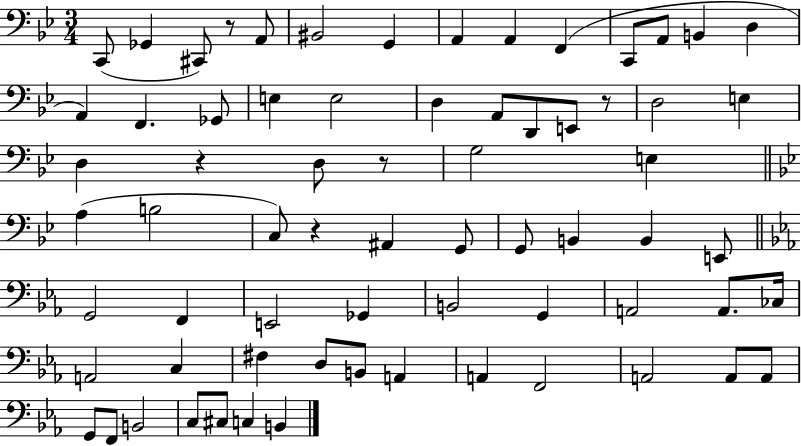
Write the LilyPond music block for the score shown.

{
  \clef bass
  \numericTimeSignature
  \time 3/4
  \key bes \major
  c,8( ges,4 cis,8) r8 a,8 | bis,2 g,4 | a,4 a,4 f,4( | c,8 a,8 b,4 d4 | \break a,4) f,4. ges,8 | e4 e2 | d4 a,8 d,8 e,8 r8 | d2 e4 | \break d4 r4 d8 r8 | g2 e4 | \bar "||" \break \key g \minor a4( b2 | c8) r4 ais,4 g,8 | g,8 b,4 b,4 e,8 | \bar "||" \break \key ees \major g,2 f,4 | e,2 ges,4 | b,2 g,4 | a,2 a,8. ces16 | \break a,2 c4 | fis4 d8 b,8 a,4 | a,4 f,2 | a,2 a,8 a,8 | \break g,8 f,8 b,2 | c8 cis8 c4 b,4 | \bar "|."
}